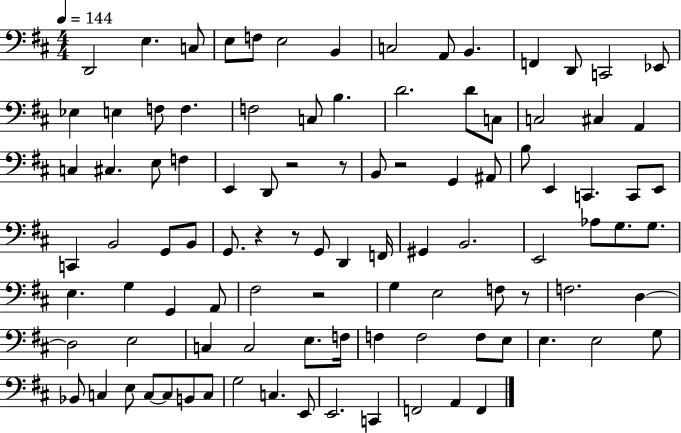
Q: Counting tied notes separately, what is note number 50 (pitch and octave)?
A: G#2